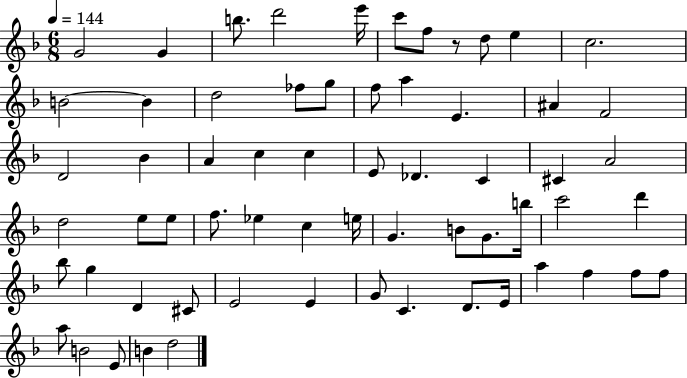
X:1
T:
M:6/8
L:1/8
Q:1/4=144
K:F
G4 G2 | =b3/2 d'4 e'/2 | c' f z d e2 | c6 |
=B4- =B2 | d4 _f g | f a2 E3 | ^A2 F4 |
D4 B2 | A2 c2 c2 | E _D3 C2 | ^C2 A4 |
d4 e e | f3/2 _e2 c2 =e/2 | G3 =B G3/2 =b/2 | c'4 d'2 |
b g2 D2 ^C | E4 E2 | G C3 D3/2 E/2 | a2 f2 f f |
a =B4 E | =B2 d4 |]